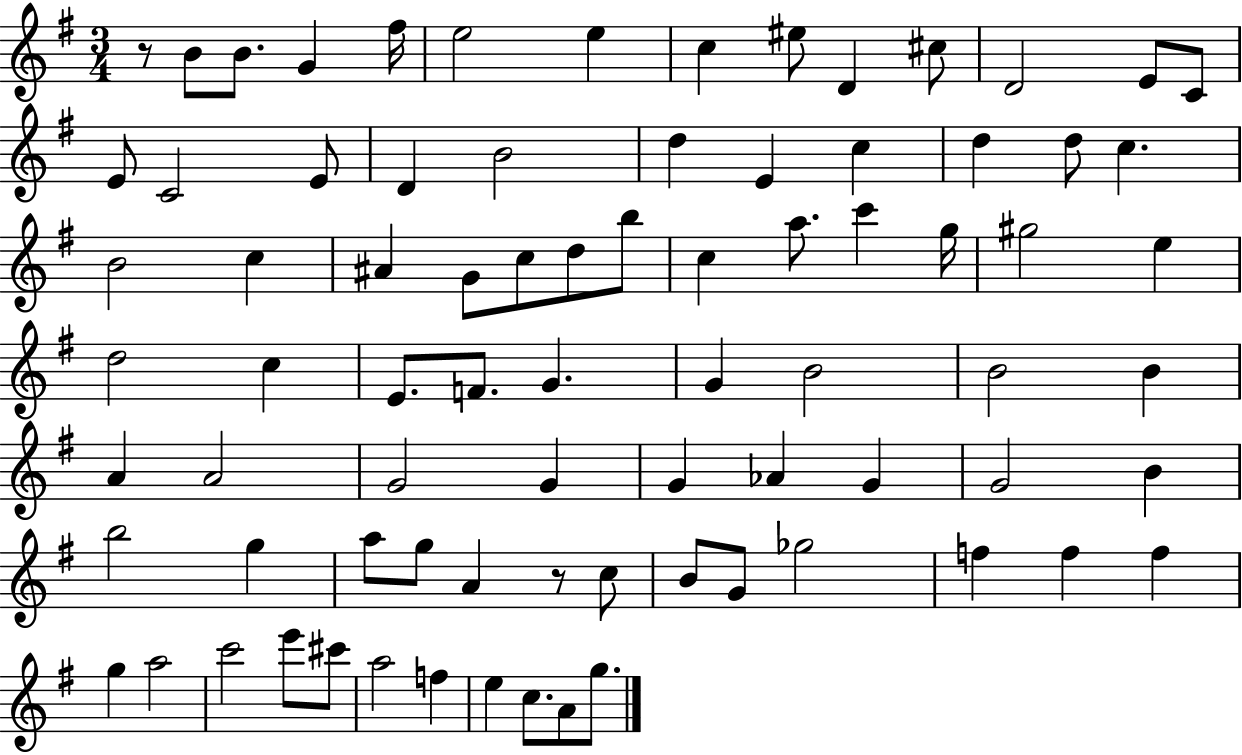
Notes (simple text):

R/e B4/e B4/e. G4/q F#5/s E5/h E5/q C5/q E#5/e D4/q C#5/e D4/h E4/e C4/e E4/e C4/h E4/e D4/q B4/h D5/q E4/q C5/q D5/q D5/e C5/q. B4/h C5/q A#4/q G4/e C5/e D5/e B5/e C5/q A5/e. C6/q G5/s G#5/h E5/q D5/h C5/q E4/e. F4/e. G4/q. G4/q B4/h B4/h B4/q A4/q A4/h G4/h G4/q G4/q Ab4/q G4/q G4/h B4/q B5/h G5/q A5/e G5/e A4/q R/e C5/e B4/e G4/e Gb5/h F5/q F5/q F5/q G5/q A5/h C6/h E6/e C#6/e A5/h F5/q E5/q C5/e. A4/e G5/e.